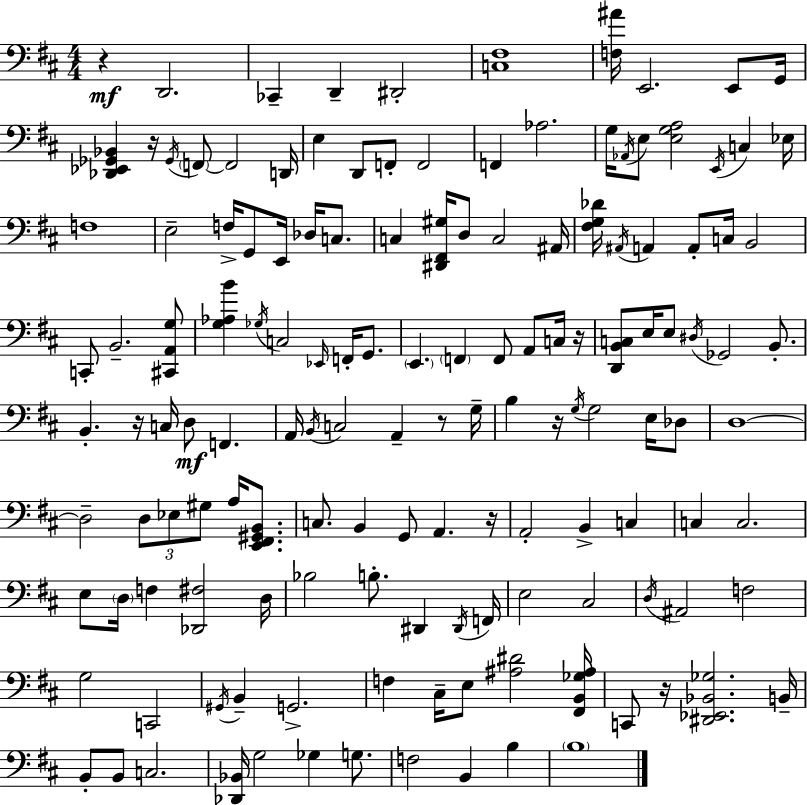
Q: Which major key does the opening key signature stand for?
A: D major